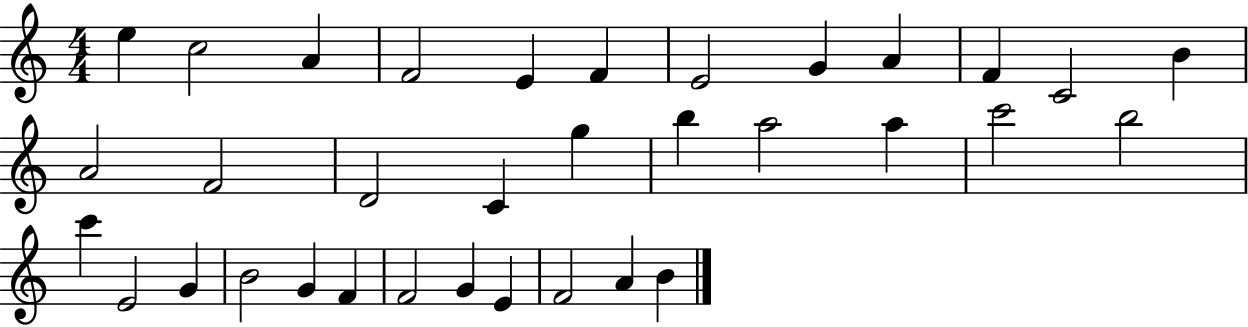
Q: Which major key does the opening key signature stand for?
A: C major